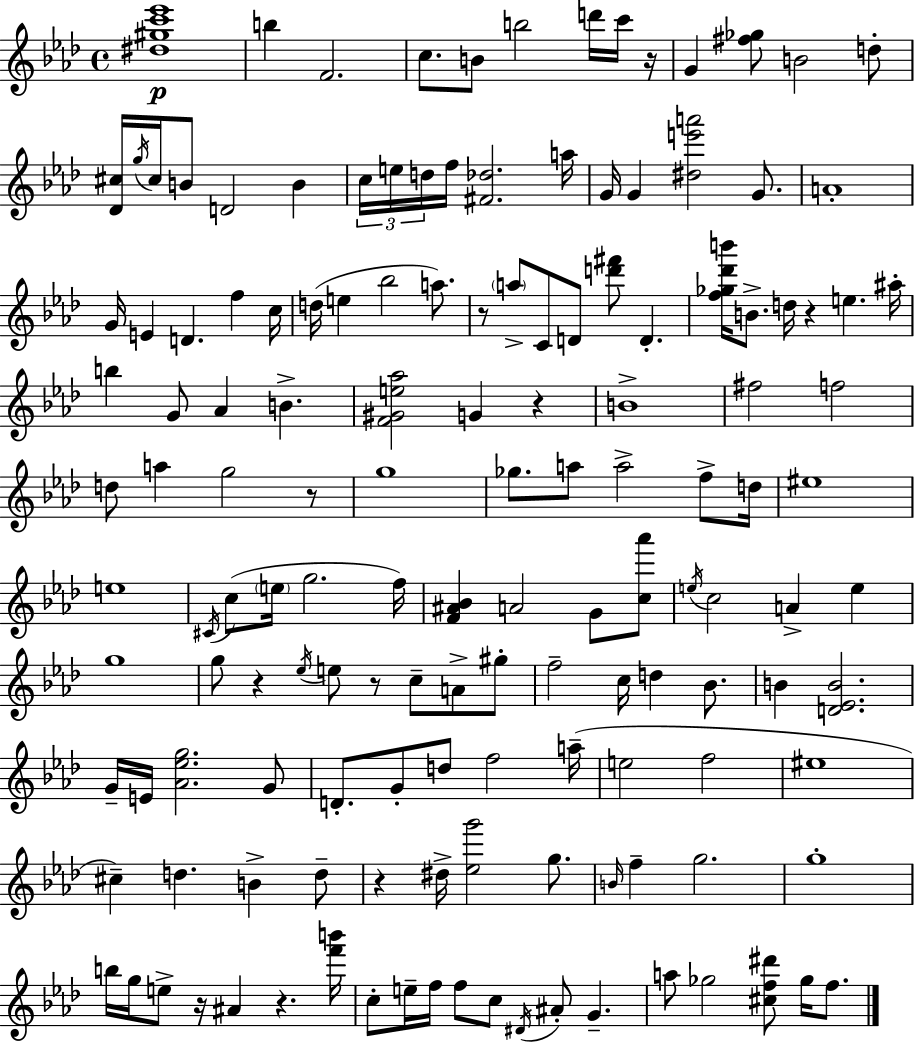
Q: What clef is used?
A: treble